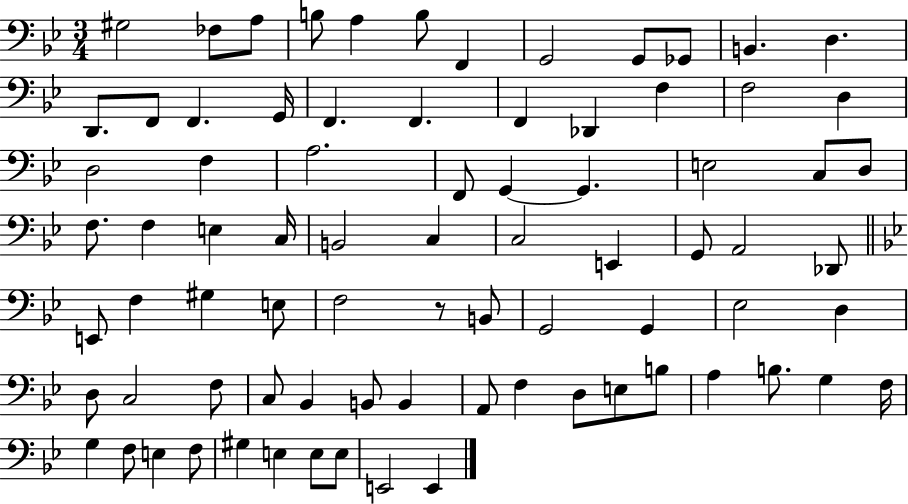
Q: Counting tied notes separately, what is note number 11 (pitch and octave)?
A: B2